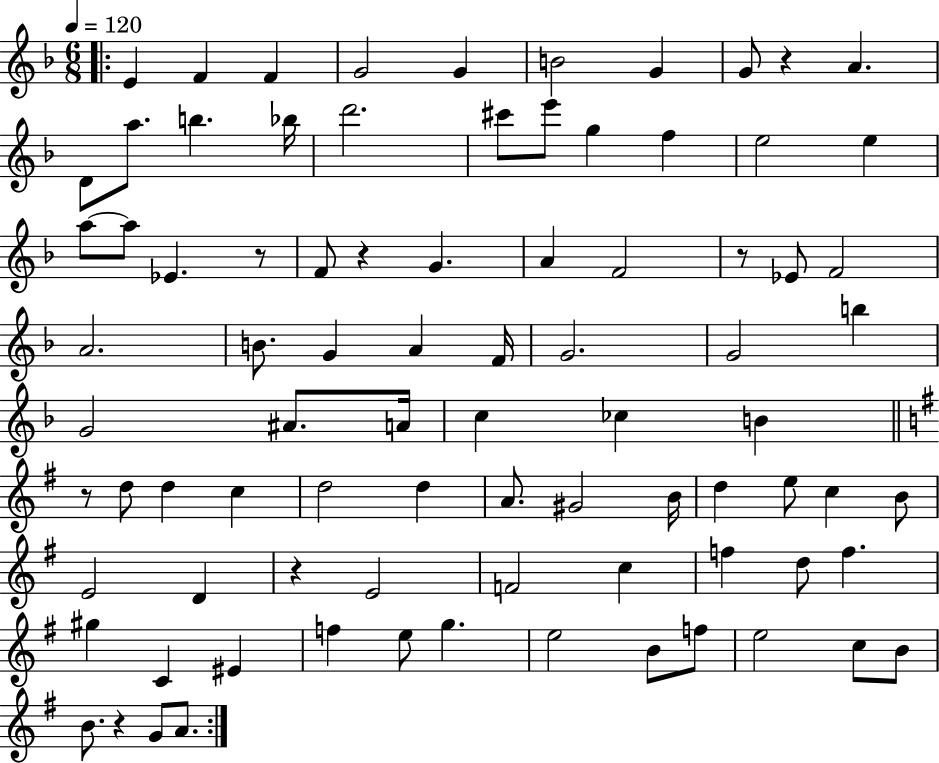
E4/q F4/q F4/q G4/h G4/q B4/h G4/q G4/e R/q A4/q. D4/e A5/e. B5/q. Bb5/s D6/h. C#6/e E6/e G5/q F5/q E5/h E5/q A5/e A5/e Eb4/q. R/e F4/e R/q G4/q. A4/q F4/h R/e Eb4/e F4/h A4/h. B4/e. G4/q A4/q F4/s G4/h. G4/h B5/q G4/h A#4/e. A4/s C5/q Cb5/q B4/q R/e D5/e D5/q C5/q D5/h D5/q A4/e. G#4/h B4/s D5/q E5/e C5/q B4/e E4/h D4/q R/q E4/h F4/h C5/q F5/q D5/e F5/q. G#5/q C4/q E#4/q F5/q E5/e G5/q. E5/h B4/e F5/e E5/h C5/e B4/e B4/e. R/q G4/e A4/e.